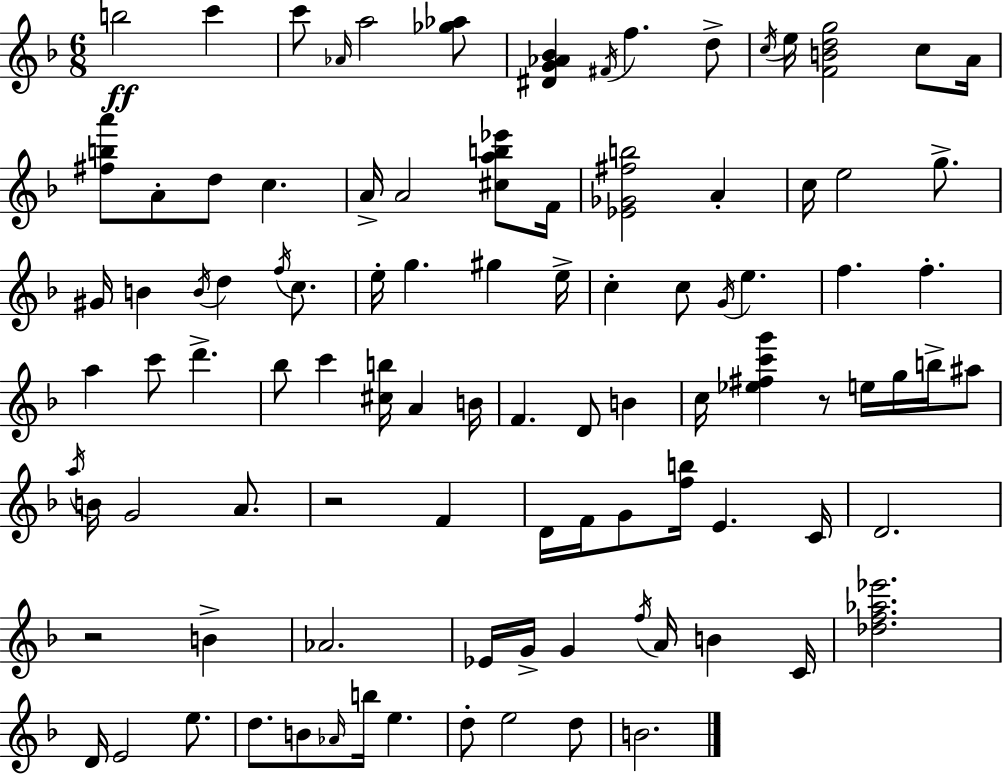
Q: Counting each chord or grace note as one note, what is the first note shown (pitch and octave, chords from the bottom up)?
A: B5